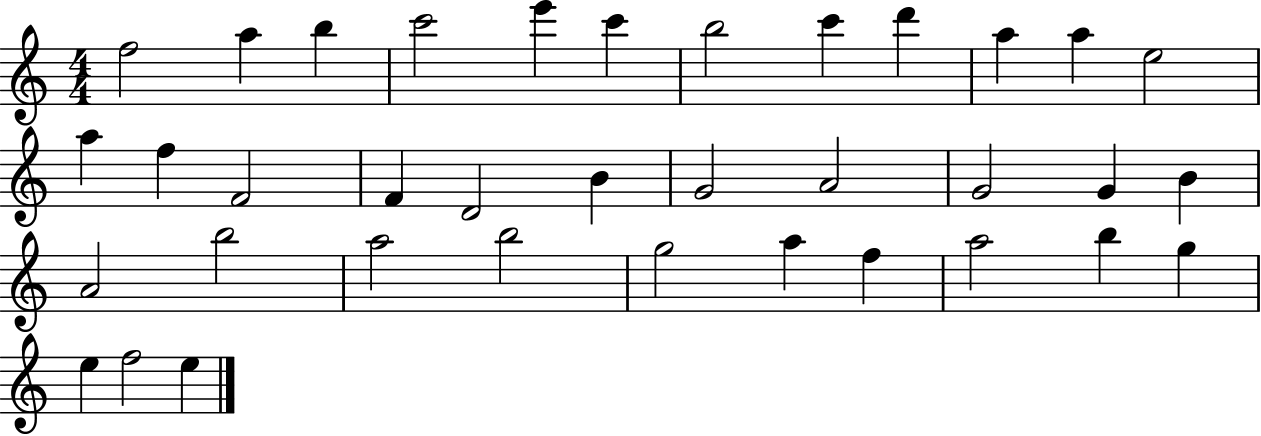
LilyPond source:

{
  \clef treble
  \numericTimeSignature
  \time 4/4
  \key c \major
  f''2 a''4 b''4 | c'''2 e'''4 c'''4 | b''2 c'''4 d'''4 | a''4 a''4 e''2 | \break a''4 f''4 f'2 | f'4 d'2 b'4 | g'2 a'2 | g'2 g'4 b'4 | \break a'2 b''2 | a''2 b''2 | g''2 a''4 f''4 | a''2 b''4 g''4 | \break e''4 f''2 e''4 | \bar "|."
}